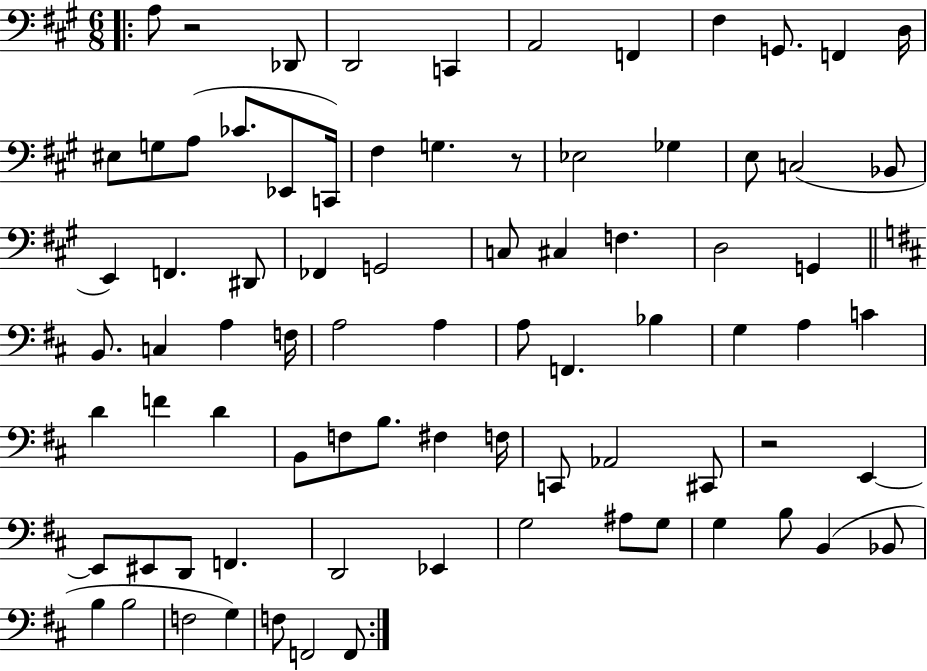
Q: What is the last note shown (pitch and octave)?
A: F2